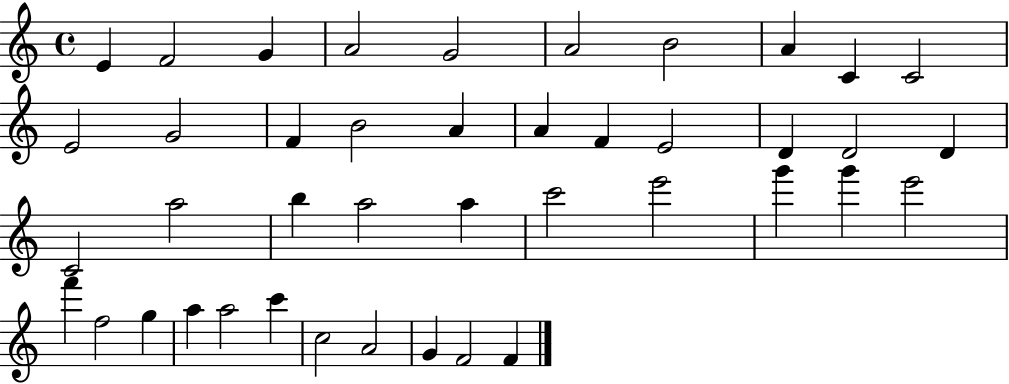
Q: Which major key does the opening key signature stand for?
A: C major